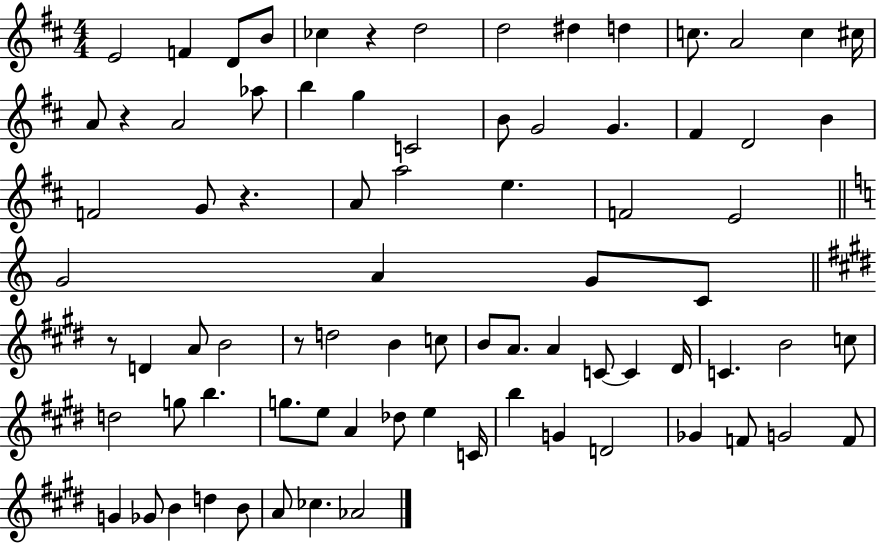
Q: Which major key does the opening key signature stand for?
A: D major